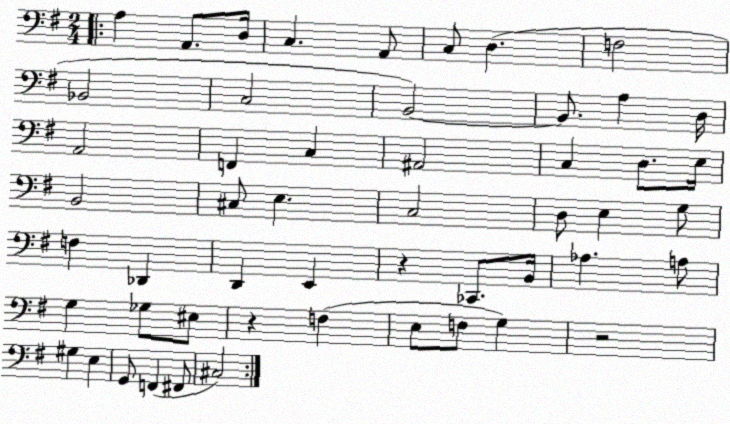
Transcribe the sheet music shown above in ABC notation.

X:1
T:
M:2/4
L:1/8
K:G clef=bass
|: A,2 A,,3/2 D,/2 | C,3 A,, | C, (D,3 | =F,4 |
_B,,4 | C,4 | B,,4-) | B,,3/2 A,2 D,/2 |
A,,4 | =F,,2 C,2 | ^A,,4 | C,2 D,3/2 E,/2 |
B,,4 | ^C, E,3 | C,4 | D, E,2 G, |
=F,2 _D,,2 | D,,2 E,,2 | z2 _C,,3/2 B,,/2 | _A,3 =A, |
G,2 _G, ^E, | z2 (=F,2 | E, =F, G,2) | z4 |
^G,2 E,2 | G,, (=F,,2 ^F,, | ^C,4) :|